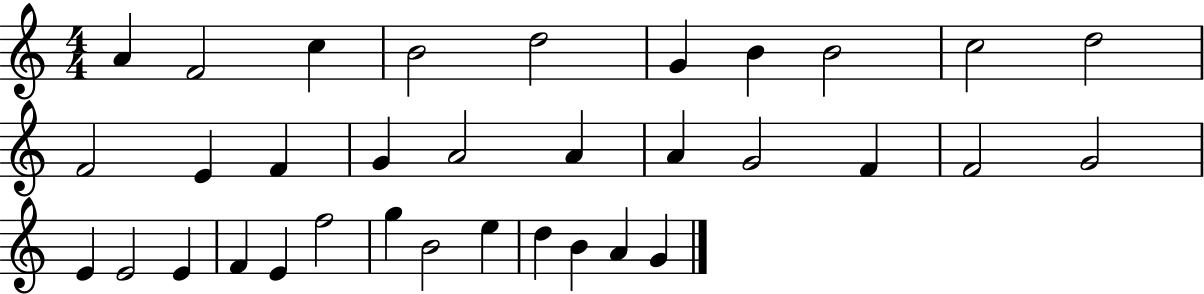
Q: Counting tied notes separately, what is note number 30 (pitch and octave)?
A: E5